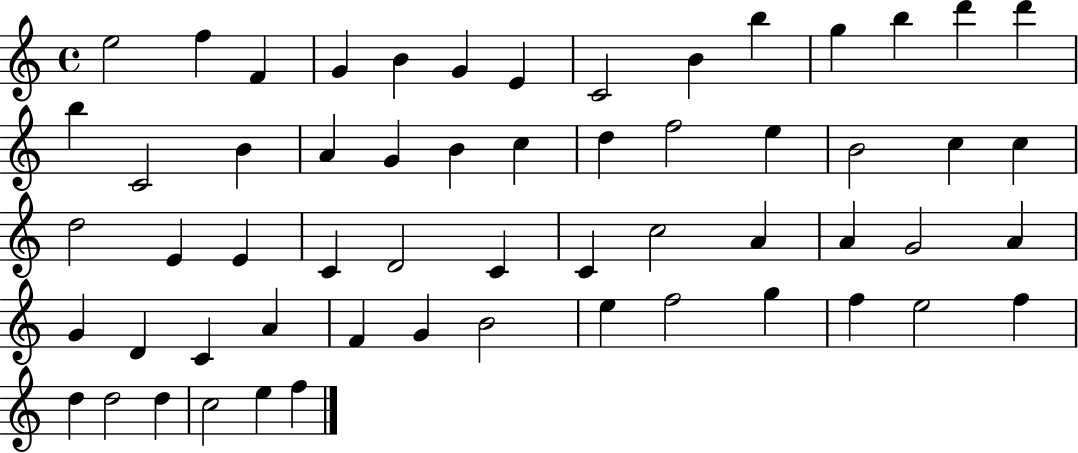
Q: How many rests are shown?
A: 0